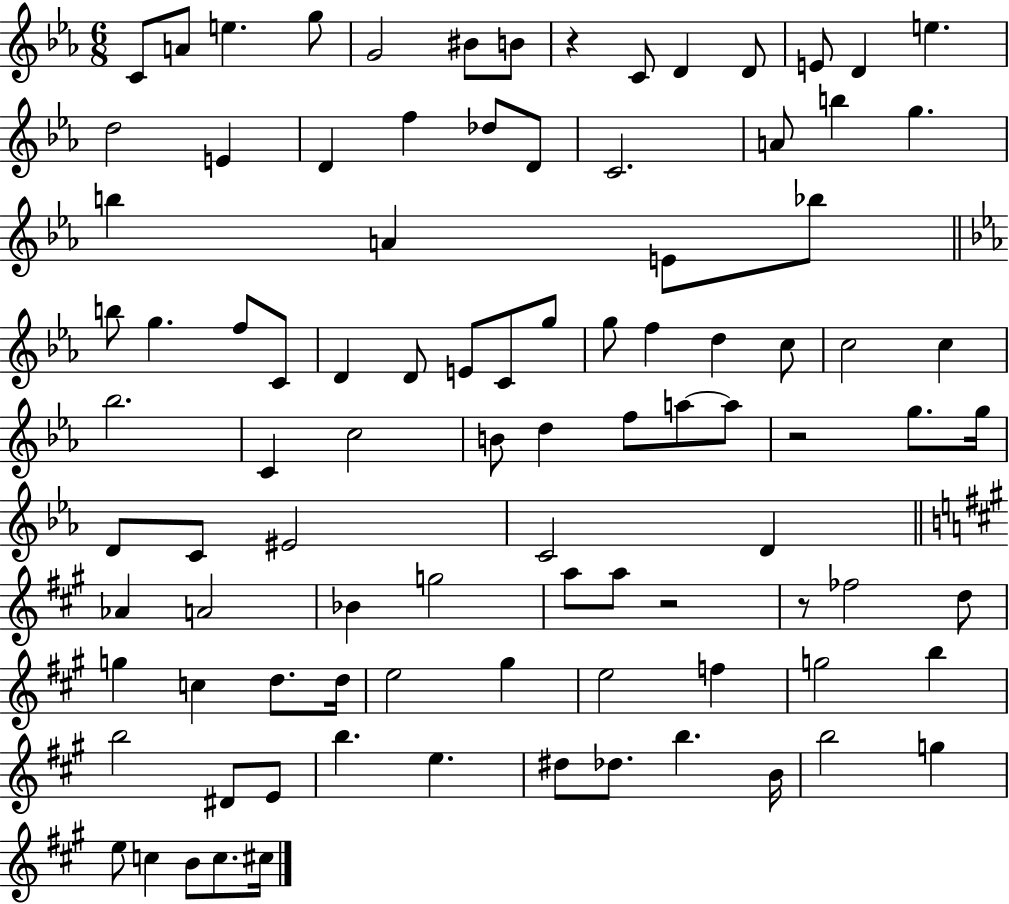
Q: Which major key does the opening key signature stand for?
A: Eb major